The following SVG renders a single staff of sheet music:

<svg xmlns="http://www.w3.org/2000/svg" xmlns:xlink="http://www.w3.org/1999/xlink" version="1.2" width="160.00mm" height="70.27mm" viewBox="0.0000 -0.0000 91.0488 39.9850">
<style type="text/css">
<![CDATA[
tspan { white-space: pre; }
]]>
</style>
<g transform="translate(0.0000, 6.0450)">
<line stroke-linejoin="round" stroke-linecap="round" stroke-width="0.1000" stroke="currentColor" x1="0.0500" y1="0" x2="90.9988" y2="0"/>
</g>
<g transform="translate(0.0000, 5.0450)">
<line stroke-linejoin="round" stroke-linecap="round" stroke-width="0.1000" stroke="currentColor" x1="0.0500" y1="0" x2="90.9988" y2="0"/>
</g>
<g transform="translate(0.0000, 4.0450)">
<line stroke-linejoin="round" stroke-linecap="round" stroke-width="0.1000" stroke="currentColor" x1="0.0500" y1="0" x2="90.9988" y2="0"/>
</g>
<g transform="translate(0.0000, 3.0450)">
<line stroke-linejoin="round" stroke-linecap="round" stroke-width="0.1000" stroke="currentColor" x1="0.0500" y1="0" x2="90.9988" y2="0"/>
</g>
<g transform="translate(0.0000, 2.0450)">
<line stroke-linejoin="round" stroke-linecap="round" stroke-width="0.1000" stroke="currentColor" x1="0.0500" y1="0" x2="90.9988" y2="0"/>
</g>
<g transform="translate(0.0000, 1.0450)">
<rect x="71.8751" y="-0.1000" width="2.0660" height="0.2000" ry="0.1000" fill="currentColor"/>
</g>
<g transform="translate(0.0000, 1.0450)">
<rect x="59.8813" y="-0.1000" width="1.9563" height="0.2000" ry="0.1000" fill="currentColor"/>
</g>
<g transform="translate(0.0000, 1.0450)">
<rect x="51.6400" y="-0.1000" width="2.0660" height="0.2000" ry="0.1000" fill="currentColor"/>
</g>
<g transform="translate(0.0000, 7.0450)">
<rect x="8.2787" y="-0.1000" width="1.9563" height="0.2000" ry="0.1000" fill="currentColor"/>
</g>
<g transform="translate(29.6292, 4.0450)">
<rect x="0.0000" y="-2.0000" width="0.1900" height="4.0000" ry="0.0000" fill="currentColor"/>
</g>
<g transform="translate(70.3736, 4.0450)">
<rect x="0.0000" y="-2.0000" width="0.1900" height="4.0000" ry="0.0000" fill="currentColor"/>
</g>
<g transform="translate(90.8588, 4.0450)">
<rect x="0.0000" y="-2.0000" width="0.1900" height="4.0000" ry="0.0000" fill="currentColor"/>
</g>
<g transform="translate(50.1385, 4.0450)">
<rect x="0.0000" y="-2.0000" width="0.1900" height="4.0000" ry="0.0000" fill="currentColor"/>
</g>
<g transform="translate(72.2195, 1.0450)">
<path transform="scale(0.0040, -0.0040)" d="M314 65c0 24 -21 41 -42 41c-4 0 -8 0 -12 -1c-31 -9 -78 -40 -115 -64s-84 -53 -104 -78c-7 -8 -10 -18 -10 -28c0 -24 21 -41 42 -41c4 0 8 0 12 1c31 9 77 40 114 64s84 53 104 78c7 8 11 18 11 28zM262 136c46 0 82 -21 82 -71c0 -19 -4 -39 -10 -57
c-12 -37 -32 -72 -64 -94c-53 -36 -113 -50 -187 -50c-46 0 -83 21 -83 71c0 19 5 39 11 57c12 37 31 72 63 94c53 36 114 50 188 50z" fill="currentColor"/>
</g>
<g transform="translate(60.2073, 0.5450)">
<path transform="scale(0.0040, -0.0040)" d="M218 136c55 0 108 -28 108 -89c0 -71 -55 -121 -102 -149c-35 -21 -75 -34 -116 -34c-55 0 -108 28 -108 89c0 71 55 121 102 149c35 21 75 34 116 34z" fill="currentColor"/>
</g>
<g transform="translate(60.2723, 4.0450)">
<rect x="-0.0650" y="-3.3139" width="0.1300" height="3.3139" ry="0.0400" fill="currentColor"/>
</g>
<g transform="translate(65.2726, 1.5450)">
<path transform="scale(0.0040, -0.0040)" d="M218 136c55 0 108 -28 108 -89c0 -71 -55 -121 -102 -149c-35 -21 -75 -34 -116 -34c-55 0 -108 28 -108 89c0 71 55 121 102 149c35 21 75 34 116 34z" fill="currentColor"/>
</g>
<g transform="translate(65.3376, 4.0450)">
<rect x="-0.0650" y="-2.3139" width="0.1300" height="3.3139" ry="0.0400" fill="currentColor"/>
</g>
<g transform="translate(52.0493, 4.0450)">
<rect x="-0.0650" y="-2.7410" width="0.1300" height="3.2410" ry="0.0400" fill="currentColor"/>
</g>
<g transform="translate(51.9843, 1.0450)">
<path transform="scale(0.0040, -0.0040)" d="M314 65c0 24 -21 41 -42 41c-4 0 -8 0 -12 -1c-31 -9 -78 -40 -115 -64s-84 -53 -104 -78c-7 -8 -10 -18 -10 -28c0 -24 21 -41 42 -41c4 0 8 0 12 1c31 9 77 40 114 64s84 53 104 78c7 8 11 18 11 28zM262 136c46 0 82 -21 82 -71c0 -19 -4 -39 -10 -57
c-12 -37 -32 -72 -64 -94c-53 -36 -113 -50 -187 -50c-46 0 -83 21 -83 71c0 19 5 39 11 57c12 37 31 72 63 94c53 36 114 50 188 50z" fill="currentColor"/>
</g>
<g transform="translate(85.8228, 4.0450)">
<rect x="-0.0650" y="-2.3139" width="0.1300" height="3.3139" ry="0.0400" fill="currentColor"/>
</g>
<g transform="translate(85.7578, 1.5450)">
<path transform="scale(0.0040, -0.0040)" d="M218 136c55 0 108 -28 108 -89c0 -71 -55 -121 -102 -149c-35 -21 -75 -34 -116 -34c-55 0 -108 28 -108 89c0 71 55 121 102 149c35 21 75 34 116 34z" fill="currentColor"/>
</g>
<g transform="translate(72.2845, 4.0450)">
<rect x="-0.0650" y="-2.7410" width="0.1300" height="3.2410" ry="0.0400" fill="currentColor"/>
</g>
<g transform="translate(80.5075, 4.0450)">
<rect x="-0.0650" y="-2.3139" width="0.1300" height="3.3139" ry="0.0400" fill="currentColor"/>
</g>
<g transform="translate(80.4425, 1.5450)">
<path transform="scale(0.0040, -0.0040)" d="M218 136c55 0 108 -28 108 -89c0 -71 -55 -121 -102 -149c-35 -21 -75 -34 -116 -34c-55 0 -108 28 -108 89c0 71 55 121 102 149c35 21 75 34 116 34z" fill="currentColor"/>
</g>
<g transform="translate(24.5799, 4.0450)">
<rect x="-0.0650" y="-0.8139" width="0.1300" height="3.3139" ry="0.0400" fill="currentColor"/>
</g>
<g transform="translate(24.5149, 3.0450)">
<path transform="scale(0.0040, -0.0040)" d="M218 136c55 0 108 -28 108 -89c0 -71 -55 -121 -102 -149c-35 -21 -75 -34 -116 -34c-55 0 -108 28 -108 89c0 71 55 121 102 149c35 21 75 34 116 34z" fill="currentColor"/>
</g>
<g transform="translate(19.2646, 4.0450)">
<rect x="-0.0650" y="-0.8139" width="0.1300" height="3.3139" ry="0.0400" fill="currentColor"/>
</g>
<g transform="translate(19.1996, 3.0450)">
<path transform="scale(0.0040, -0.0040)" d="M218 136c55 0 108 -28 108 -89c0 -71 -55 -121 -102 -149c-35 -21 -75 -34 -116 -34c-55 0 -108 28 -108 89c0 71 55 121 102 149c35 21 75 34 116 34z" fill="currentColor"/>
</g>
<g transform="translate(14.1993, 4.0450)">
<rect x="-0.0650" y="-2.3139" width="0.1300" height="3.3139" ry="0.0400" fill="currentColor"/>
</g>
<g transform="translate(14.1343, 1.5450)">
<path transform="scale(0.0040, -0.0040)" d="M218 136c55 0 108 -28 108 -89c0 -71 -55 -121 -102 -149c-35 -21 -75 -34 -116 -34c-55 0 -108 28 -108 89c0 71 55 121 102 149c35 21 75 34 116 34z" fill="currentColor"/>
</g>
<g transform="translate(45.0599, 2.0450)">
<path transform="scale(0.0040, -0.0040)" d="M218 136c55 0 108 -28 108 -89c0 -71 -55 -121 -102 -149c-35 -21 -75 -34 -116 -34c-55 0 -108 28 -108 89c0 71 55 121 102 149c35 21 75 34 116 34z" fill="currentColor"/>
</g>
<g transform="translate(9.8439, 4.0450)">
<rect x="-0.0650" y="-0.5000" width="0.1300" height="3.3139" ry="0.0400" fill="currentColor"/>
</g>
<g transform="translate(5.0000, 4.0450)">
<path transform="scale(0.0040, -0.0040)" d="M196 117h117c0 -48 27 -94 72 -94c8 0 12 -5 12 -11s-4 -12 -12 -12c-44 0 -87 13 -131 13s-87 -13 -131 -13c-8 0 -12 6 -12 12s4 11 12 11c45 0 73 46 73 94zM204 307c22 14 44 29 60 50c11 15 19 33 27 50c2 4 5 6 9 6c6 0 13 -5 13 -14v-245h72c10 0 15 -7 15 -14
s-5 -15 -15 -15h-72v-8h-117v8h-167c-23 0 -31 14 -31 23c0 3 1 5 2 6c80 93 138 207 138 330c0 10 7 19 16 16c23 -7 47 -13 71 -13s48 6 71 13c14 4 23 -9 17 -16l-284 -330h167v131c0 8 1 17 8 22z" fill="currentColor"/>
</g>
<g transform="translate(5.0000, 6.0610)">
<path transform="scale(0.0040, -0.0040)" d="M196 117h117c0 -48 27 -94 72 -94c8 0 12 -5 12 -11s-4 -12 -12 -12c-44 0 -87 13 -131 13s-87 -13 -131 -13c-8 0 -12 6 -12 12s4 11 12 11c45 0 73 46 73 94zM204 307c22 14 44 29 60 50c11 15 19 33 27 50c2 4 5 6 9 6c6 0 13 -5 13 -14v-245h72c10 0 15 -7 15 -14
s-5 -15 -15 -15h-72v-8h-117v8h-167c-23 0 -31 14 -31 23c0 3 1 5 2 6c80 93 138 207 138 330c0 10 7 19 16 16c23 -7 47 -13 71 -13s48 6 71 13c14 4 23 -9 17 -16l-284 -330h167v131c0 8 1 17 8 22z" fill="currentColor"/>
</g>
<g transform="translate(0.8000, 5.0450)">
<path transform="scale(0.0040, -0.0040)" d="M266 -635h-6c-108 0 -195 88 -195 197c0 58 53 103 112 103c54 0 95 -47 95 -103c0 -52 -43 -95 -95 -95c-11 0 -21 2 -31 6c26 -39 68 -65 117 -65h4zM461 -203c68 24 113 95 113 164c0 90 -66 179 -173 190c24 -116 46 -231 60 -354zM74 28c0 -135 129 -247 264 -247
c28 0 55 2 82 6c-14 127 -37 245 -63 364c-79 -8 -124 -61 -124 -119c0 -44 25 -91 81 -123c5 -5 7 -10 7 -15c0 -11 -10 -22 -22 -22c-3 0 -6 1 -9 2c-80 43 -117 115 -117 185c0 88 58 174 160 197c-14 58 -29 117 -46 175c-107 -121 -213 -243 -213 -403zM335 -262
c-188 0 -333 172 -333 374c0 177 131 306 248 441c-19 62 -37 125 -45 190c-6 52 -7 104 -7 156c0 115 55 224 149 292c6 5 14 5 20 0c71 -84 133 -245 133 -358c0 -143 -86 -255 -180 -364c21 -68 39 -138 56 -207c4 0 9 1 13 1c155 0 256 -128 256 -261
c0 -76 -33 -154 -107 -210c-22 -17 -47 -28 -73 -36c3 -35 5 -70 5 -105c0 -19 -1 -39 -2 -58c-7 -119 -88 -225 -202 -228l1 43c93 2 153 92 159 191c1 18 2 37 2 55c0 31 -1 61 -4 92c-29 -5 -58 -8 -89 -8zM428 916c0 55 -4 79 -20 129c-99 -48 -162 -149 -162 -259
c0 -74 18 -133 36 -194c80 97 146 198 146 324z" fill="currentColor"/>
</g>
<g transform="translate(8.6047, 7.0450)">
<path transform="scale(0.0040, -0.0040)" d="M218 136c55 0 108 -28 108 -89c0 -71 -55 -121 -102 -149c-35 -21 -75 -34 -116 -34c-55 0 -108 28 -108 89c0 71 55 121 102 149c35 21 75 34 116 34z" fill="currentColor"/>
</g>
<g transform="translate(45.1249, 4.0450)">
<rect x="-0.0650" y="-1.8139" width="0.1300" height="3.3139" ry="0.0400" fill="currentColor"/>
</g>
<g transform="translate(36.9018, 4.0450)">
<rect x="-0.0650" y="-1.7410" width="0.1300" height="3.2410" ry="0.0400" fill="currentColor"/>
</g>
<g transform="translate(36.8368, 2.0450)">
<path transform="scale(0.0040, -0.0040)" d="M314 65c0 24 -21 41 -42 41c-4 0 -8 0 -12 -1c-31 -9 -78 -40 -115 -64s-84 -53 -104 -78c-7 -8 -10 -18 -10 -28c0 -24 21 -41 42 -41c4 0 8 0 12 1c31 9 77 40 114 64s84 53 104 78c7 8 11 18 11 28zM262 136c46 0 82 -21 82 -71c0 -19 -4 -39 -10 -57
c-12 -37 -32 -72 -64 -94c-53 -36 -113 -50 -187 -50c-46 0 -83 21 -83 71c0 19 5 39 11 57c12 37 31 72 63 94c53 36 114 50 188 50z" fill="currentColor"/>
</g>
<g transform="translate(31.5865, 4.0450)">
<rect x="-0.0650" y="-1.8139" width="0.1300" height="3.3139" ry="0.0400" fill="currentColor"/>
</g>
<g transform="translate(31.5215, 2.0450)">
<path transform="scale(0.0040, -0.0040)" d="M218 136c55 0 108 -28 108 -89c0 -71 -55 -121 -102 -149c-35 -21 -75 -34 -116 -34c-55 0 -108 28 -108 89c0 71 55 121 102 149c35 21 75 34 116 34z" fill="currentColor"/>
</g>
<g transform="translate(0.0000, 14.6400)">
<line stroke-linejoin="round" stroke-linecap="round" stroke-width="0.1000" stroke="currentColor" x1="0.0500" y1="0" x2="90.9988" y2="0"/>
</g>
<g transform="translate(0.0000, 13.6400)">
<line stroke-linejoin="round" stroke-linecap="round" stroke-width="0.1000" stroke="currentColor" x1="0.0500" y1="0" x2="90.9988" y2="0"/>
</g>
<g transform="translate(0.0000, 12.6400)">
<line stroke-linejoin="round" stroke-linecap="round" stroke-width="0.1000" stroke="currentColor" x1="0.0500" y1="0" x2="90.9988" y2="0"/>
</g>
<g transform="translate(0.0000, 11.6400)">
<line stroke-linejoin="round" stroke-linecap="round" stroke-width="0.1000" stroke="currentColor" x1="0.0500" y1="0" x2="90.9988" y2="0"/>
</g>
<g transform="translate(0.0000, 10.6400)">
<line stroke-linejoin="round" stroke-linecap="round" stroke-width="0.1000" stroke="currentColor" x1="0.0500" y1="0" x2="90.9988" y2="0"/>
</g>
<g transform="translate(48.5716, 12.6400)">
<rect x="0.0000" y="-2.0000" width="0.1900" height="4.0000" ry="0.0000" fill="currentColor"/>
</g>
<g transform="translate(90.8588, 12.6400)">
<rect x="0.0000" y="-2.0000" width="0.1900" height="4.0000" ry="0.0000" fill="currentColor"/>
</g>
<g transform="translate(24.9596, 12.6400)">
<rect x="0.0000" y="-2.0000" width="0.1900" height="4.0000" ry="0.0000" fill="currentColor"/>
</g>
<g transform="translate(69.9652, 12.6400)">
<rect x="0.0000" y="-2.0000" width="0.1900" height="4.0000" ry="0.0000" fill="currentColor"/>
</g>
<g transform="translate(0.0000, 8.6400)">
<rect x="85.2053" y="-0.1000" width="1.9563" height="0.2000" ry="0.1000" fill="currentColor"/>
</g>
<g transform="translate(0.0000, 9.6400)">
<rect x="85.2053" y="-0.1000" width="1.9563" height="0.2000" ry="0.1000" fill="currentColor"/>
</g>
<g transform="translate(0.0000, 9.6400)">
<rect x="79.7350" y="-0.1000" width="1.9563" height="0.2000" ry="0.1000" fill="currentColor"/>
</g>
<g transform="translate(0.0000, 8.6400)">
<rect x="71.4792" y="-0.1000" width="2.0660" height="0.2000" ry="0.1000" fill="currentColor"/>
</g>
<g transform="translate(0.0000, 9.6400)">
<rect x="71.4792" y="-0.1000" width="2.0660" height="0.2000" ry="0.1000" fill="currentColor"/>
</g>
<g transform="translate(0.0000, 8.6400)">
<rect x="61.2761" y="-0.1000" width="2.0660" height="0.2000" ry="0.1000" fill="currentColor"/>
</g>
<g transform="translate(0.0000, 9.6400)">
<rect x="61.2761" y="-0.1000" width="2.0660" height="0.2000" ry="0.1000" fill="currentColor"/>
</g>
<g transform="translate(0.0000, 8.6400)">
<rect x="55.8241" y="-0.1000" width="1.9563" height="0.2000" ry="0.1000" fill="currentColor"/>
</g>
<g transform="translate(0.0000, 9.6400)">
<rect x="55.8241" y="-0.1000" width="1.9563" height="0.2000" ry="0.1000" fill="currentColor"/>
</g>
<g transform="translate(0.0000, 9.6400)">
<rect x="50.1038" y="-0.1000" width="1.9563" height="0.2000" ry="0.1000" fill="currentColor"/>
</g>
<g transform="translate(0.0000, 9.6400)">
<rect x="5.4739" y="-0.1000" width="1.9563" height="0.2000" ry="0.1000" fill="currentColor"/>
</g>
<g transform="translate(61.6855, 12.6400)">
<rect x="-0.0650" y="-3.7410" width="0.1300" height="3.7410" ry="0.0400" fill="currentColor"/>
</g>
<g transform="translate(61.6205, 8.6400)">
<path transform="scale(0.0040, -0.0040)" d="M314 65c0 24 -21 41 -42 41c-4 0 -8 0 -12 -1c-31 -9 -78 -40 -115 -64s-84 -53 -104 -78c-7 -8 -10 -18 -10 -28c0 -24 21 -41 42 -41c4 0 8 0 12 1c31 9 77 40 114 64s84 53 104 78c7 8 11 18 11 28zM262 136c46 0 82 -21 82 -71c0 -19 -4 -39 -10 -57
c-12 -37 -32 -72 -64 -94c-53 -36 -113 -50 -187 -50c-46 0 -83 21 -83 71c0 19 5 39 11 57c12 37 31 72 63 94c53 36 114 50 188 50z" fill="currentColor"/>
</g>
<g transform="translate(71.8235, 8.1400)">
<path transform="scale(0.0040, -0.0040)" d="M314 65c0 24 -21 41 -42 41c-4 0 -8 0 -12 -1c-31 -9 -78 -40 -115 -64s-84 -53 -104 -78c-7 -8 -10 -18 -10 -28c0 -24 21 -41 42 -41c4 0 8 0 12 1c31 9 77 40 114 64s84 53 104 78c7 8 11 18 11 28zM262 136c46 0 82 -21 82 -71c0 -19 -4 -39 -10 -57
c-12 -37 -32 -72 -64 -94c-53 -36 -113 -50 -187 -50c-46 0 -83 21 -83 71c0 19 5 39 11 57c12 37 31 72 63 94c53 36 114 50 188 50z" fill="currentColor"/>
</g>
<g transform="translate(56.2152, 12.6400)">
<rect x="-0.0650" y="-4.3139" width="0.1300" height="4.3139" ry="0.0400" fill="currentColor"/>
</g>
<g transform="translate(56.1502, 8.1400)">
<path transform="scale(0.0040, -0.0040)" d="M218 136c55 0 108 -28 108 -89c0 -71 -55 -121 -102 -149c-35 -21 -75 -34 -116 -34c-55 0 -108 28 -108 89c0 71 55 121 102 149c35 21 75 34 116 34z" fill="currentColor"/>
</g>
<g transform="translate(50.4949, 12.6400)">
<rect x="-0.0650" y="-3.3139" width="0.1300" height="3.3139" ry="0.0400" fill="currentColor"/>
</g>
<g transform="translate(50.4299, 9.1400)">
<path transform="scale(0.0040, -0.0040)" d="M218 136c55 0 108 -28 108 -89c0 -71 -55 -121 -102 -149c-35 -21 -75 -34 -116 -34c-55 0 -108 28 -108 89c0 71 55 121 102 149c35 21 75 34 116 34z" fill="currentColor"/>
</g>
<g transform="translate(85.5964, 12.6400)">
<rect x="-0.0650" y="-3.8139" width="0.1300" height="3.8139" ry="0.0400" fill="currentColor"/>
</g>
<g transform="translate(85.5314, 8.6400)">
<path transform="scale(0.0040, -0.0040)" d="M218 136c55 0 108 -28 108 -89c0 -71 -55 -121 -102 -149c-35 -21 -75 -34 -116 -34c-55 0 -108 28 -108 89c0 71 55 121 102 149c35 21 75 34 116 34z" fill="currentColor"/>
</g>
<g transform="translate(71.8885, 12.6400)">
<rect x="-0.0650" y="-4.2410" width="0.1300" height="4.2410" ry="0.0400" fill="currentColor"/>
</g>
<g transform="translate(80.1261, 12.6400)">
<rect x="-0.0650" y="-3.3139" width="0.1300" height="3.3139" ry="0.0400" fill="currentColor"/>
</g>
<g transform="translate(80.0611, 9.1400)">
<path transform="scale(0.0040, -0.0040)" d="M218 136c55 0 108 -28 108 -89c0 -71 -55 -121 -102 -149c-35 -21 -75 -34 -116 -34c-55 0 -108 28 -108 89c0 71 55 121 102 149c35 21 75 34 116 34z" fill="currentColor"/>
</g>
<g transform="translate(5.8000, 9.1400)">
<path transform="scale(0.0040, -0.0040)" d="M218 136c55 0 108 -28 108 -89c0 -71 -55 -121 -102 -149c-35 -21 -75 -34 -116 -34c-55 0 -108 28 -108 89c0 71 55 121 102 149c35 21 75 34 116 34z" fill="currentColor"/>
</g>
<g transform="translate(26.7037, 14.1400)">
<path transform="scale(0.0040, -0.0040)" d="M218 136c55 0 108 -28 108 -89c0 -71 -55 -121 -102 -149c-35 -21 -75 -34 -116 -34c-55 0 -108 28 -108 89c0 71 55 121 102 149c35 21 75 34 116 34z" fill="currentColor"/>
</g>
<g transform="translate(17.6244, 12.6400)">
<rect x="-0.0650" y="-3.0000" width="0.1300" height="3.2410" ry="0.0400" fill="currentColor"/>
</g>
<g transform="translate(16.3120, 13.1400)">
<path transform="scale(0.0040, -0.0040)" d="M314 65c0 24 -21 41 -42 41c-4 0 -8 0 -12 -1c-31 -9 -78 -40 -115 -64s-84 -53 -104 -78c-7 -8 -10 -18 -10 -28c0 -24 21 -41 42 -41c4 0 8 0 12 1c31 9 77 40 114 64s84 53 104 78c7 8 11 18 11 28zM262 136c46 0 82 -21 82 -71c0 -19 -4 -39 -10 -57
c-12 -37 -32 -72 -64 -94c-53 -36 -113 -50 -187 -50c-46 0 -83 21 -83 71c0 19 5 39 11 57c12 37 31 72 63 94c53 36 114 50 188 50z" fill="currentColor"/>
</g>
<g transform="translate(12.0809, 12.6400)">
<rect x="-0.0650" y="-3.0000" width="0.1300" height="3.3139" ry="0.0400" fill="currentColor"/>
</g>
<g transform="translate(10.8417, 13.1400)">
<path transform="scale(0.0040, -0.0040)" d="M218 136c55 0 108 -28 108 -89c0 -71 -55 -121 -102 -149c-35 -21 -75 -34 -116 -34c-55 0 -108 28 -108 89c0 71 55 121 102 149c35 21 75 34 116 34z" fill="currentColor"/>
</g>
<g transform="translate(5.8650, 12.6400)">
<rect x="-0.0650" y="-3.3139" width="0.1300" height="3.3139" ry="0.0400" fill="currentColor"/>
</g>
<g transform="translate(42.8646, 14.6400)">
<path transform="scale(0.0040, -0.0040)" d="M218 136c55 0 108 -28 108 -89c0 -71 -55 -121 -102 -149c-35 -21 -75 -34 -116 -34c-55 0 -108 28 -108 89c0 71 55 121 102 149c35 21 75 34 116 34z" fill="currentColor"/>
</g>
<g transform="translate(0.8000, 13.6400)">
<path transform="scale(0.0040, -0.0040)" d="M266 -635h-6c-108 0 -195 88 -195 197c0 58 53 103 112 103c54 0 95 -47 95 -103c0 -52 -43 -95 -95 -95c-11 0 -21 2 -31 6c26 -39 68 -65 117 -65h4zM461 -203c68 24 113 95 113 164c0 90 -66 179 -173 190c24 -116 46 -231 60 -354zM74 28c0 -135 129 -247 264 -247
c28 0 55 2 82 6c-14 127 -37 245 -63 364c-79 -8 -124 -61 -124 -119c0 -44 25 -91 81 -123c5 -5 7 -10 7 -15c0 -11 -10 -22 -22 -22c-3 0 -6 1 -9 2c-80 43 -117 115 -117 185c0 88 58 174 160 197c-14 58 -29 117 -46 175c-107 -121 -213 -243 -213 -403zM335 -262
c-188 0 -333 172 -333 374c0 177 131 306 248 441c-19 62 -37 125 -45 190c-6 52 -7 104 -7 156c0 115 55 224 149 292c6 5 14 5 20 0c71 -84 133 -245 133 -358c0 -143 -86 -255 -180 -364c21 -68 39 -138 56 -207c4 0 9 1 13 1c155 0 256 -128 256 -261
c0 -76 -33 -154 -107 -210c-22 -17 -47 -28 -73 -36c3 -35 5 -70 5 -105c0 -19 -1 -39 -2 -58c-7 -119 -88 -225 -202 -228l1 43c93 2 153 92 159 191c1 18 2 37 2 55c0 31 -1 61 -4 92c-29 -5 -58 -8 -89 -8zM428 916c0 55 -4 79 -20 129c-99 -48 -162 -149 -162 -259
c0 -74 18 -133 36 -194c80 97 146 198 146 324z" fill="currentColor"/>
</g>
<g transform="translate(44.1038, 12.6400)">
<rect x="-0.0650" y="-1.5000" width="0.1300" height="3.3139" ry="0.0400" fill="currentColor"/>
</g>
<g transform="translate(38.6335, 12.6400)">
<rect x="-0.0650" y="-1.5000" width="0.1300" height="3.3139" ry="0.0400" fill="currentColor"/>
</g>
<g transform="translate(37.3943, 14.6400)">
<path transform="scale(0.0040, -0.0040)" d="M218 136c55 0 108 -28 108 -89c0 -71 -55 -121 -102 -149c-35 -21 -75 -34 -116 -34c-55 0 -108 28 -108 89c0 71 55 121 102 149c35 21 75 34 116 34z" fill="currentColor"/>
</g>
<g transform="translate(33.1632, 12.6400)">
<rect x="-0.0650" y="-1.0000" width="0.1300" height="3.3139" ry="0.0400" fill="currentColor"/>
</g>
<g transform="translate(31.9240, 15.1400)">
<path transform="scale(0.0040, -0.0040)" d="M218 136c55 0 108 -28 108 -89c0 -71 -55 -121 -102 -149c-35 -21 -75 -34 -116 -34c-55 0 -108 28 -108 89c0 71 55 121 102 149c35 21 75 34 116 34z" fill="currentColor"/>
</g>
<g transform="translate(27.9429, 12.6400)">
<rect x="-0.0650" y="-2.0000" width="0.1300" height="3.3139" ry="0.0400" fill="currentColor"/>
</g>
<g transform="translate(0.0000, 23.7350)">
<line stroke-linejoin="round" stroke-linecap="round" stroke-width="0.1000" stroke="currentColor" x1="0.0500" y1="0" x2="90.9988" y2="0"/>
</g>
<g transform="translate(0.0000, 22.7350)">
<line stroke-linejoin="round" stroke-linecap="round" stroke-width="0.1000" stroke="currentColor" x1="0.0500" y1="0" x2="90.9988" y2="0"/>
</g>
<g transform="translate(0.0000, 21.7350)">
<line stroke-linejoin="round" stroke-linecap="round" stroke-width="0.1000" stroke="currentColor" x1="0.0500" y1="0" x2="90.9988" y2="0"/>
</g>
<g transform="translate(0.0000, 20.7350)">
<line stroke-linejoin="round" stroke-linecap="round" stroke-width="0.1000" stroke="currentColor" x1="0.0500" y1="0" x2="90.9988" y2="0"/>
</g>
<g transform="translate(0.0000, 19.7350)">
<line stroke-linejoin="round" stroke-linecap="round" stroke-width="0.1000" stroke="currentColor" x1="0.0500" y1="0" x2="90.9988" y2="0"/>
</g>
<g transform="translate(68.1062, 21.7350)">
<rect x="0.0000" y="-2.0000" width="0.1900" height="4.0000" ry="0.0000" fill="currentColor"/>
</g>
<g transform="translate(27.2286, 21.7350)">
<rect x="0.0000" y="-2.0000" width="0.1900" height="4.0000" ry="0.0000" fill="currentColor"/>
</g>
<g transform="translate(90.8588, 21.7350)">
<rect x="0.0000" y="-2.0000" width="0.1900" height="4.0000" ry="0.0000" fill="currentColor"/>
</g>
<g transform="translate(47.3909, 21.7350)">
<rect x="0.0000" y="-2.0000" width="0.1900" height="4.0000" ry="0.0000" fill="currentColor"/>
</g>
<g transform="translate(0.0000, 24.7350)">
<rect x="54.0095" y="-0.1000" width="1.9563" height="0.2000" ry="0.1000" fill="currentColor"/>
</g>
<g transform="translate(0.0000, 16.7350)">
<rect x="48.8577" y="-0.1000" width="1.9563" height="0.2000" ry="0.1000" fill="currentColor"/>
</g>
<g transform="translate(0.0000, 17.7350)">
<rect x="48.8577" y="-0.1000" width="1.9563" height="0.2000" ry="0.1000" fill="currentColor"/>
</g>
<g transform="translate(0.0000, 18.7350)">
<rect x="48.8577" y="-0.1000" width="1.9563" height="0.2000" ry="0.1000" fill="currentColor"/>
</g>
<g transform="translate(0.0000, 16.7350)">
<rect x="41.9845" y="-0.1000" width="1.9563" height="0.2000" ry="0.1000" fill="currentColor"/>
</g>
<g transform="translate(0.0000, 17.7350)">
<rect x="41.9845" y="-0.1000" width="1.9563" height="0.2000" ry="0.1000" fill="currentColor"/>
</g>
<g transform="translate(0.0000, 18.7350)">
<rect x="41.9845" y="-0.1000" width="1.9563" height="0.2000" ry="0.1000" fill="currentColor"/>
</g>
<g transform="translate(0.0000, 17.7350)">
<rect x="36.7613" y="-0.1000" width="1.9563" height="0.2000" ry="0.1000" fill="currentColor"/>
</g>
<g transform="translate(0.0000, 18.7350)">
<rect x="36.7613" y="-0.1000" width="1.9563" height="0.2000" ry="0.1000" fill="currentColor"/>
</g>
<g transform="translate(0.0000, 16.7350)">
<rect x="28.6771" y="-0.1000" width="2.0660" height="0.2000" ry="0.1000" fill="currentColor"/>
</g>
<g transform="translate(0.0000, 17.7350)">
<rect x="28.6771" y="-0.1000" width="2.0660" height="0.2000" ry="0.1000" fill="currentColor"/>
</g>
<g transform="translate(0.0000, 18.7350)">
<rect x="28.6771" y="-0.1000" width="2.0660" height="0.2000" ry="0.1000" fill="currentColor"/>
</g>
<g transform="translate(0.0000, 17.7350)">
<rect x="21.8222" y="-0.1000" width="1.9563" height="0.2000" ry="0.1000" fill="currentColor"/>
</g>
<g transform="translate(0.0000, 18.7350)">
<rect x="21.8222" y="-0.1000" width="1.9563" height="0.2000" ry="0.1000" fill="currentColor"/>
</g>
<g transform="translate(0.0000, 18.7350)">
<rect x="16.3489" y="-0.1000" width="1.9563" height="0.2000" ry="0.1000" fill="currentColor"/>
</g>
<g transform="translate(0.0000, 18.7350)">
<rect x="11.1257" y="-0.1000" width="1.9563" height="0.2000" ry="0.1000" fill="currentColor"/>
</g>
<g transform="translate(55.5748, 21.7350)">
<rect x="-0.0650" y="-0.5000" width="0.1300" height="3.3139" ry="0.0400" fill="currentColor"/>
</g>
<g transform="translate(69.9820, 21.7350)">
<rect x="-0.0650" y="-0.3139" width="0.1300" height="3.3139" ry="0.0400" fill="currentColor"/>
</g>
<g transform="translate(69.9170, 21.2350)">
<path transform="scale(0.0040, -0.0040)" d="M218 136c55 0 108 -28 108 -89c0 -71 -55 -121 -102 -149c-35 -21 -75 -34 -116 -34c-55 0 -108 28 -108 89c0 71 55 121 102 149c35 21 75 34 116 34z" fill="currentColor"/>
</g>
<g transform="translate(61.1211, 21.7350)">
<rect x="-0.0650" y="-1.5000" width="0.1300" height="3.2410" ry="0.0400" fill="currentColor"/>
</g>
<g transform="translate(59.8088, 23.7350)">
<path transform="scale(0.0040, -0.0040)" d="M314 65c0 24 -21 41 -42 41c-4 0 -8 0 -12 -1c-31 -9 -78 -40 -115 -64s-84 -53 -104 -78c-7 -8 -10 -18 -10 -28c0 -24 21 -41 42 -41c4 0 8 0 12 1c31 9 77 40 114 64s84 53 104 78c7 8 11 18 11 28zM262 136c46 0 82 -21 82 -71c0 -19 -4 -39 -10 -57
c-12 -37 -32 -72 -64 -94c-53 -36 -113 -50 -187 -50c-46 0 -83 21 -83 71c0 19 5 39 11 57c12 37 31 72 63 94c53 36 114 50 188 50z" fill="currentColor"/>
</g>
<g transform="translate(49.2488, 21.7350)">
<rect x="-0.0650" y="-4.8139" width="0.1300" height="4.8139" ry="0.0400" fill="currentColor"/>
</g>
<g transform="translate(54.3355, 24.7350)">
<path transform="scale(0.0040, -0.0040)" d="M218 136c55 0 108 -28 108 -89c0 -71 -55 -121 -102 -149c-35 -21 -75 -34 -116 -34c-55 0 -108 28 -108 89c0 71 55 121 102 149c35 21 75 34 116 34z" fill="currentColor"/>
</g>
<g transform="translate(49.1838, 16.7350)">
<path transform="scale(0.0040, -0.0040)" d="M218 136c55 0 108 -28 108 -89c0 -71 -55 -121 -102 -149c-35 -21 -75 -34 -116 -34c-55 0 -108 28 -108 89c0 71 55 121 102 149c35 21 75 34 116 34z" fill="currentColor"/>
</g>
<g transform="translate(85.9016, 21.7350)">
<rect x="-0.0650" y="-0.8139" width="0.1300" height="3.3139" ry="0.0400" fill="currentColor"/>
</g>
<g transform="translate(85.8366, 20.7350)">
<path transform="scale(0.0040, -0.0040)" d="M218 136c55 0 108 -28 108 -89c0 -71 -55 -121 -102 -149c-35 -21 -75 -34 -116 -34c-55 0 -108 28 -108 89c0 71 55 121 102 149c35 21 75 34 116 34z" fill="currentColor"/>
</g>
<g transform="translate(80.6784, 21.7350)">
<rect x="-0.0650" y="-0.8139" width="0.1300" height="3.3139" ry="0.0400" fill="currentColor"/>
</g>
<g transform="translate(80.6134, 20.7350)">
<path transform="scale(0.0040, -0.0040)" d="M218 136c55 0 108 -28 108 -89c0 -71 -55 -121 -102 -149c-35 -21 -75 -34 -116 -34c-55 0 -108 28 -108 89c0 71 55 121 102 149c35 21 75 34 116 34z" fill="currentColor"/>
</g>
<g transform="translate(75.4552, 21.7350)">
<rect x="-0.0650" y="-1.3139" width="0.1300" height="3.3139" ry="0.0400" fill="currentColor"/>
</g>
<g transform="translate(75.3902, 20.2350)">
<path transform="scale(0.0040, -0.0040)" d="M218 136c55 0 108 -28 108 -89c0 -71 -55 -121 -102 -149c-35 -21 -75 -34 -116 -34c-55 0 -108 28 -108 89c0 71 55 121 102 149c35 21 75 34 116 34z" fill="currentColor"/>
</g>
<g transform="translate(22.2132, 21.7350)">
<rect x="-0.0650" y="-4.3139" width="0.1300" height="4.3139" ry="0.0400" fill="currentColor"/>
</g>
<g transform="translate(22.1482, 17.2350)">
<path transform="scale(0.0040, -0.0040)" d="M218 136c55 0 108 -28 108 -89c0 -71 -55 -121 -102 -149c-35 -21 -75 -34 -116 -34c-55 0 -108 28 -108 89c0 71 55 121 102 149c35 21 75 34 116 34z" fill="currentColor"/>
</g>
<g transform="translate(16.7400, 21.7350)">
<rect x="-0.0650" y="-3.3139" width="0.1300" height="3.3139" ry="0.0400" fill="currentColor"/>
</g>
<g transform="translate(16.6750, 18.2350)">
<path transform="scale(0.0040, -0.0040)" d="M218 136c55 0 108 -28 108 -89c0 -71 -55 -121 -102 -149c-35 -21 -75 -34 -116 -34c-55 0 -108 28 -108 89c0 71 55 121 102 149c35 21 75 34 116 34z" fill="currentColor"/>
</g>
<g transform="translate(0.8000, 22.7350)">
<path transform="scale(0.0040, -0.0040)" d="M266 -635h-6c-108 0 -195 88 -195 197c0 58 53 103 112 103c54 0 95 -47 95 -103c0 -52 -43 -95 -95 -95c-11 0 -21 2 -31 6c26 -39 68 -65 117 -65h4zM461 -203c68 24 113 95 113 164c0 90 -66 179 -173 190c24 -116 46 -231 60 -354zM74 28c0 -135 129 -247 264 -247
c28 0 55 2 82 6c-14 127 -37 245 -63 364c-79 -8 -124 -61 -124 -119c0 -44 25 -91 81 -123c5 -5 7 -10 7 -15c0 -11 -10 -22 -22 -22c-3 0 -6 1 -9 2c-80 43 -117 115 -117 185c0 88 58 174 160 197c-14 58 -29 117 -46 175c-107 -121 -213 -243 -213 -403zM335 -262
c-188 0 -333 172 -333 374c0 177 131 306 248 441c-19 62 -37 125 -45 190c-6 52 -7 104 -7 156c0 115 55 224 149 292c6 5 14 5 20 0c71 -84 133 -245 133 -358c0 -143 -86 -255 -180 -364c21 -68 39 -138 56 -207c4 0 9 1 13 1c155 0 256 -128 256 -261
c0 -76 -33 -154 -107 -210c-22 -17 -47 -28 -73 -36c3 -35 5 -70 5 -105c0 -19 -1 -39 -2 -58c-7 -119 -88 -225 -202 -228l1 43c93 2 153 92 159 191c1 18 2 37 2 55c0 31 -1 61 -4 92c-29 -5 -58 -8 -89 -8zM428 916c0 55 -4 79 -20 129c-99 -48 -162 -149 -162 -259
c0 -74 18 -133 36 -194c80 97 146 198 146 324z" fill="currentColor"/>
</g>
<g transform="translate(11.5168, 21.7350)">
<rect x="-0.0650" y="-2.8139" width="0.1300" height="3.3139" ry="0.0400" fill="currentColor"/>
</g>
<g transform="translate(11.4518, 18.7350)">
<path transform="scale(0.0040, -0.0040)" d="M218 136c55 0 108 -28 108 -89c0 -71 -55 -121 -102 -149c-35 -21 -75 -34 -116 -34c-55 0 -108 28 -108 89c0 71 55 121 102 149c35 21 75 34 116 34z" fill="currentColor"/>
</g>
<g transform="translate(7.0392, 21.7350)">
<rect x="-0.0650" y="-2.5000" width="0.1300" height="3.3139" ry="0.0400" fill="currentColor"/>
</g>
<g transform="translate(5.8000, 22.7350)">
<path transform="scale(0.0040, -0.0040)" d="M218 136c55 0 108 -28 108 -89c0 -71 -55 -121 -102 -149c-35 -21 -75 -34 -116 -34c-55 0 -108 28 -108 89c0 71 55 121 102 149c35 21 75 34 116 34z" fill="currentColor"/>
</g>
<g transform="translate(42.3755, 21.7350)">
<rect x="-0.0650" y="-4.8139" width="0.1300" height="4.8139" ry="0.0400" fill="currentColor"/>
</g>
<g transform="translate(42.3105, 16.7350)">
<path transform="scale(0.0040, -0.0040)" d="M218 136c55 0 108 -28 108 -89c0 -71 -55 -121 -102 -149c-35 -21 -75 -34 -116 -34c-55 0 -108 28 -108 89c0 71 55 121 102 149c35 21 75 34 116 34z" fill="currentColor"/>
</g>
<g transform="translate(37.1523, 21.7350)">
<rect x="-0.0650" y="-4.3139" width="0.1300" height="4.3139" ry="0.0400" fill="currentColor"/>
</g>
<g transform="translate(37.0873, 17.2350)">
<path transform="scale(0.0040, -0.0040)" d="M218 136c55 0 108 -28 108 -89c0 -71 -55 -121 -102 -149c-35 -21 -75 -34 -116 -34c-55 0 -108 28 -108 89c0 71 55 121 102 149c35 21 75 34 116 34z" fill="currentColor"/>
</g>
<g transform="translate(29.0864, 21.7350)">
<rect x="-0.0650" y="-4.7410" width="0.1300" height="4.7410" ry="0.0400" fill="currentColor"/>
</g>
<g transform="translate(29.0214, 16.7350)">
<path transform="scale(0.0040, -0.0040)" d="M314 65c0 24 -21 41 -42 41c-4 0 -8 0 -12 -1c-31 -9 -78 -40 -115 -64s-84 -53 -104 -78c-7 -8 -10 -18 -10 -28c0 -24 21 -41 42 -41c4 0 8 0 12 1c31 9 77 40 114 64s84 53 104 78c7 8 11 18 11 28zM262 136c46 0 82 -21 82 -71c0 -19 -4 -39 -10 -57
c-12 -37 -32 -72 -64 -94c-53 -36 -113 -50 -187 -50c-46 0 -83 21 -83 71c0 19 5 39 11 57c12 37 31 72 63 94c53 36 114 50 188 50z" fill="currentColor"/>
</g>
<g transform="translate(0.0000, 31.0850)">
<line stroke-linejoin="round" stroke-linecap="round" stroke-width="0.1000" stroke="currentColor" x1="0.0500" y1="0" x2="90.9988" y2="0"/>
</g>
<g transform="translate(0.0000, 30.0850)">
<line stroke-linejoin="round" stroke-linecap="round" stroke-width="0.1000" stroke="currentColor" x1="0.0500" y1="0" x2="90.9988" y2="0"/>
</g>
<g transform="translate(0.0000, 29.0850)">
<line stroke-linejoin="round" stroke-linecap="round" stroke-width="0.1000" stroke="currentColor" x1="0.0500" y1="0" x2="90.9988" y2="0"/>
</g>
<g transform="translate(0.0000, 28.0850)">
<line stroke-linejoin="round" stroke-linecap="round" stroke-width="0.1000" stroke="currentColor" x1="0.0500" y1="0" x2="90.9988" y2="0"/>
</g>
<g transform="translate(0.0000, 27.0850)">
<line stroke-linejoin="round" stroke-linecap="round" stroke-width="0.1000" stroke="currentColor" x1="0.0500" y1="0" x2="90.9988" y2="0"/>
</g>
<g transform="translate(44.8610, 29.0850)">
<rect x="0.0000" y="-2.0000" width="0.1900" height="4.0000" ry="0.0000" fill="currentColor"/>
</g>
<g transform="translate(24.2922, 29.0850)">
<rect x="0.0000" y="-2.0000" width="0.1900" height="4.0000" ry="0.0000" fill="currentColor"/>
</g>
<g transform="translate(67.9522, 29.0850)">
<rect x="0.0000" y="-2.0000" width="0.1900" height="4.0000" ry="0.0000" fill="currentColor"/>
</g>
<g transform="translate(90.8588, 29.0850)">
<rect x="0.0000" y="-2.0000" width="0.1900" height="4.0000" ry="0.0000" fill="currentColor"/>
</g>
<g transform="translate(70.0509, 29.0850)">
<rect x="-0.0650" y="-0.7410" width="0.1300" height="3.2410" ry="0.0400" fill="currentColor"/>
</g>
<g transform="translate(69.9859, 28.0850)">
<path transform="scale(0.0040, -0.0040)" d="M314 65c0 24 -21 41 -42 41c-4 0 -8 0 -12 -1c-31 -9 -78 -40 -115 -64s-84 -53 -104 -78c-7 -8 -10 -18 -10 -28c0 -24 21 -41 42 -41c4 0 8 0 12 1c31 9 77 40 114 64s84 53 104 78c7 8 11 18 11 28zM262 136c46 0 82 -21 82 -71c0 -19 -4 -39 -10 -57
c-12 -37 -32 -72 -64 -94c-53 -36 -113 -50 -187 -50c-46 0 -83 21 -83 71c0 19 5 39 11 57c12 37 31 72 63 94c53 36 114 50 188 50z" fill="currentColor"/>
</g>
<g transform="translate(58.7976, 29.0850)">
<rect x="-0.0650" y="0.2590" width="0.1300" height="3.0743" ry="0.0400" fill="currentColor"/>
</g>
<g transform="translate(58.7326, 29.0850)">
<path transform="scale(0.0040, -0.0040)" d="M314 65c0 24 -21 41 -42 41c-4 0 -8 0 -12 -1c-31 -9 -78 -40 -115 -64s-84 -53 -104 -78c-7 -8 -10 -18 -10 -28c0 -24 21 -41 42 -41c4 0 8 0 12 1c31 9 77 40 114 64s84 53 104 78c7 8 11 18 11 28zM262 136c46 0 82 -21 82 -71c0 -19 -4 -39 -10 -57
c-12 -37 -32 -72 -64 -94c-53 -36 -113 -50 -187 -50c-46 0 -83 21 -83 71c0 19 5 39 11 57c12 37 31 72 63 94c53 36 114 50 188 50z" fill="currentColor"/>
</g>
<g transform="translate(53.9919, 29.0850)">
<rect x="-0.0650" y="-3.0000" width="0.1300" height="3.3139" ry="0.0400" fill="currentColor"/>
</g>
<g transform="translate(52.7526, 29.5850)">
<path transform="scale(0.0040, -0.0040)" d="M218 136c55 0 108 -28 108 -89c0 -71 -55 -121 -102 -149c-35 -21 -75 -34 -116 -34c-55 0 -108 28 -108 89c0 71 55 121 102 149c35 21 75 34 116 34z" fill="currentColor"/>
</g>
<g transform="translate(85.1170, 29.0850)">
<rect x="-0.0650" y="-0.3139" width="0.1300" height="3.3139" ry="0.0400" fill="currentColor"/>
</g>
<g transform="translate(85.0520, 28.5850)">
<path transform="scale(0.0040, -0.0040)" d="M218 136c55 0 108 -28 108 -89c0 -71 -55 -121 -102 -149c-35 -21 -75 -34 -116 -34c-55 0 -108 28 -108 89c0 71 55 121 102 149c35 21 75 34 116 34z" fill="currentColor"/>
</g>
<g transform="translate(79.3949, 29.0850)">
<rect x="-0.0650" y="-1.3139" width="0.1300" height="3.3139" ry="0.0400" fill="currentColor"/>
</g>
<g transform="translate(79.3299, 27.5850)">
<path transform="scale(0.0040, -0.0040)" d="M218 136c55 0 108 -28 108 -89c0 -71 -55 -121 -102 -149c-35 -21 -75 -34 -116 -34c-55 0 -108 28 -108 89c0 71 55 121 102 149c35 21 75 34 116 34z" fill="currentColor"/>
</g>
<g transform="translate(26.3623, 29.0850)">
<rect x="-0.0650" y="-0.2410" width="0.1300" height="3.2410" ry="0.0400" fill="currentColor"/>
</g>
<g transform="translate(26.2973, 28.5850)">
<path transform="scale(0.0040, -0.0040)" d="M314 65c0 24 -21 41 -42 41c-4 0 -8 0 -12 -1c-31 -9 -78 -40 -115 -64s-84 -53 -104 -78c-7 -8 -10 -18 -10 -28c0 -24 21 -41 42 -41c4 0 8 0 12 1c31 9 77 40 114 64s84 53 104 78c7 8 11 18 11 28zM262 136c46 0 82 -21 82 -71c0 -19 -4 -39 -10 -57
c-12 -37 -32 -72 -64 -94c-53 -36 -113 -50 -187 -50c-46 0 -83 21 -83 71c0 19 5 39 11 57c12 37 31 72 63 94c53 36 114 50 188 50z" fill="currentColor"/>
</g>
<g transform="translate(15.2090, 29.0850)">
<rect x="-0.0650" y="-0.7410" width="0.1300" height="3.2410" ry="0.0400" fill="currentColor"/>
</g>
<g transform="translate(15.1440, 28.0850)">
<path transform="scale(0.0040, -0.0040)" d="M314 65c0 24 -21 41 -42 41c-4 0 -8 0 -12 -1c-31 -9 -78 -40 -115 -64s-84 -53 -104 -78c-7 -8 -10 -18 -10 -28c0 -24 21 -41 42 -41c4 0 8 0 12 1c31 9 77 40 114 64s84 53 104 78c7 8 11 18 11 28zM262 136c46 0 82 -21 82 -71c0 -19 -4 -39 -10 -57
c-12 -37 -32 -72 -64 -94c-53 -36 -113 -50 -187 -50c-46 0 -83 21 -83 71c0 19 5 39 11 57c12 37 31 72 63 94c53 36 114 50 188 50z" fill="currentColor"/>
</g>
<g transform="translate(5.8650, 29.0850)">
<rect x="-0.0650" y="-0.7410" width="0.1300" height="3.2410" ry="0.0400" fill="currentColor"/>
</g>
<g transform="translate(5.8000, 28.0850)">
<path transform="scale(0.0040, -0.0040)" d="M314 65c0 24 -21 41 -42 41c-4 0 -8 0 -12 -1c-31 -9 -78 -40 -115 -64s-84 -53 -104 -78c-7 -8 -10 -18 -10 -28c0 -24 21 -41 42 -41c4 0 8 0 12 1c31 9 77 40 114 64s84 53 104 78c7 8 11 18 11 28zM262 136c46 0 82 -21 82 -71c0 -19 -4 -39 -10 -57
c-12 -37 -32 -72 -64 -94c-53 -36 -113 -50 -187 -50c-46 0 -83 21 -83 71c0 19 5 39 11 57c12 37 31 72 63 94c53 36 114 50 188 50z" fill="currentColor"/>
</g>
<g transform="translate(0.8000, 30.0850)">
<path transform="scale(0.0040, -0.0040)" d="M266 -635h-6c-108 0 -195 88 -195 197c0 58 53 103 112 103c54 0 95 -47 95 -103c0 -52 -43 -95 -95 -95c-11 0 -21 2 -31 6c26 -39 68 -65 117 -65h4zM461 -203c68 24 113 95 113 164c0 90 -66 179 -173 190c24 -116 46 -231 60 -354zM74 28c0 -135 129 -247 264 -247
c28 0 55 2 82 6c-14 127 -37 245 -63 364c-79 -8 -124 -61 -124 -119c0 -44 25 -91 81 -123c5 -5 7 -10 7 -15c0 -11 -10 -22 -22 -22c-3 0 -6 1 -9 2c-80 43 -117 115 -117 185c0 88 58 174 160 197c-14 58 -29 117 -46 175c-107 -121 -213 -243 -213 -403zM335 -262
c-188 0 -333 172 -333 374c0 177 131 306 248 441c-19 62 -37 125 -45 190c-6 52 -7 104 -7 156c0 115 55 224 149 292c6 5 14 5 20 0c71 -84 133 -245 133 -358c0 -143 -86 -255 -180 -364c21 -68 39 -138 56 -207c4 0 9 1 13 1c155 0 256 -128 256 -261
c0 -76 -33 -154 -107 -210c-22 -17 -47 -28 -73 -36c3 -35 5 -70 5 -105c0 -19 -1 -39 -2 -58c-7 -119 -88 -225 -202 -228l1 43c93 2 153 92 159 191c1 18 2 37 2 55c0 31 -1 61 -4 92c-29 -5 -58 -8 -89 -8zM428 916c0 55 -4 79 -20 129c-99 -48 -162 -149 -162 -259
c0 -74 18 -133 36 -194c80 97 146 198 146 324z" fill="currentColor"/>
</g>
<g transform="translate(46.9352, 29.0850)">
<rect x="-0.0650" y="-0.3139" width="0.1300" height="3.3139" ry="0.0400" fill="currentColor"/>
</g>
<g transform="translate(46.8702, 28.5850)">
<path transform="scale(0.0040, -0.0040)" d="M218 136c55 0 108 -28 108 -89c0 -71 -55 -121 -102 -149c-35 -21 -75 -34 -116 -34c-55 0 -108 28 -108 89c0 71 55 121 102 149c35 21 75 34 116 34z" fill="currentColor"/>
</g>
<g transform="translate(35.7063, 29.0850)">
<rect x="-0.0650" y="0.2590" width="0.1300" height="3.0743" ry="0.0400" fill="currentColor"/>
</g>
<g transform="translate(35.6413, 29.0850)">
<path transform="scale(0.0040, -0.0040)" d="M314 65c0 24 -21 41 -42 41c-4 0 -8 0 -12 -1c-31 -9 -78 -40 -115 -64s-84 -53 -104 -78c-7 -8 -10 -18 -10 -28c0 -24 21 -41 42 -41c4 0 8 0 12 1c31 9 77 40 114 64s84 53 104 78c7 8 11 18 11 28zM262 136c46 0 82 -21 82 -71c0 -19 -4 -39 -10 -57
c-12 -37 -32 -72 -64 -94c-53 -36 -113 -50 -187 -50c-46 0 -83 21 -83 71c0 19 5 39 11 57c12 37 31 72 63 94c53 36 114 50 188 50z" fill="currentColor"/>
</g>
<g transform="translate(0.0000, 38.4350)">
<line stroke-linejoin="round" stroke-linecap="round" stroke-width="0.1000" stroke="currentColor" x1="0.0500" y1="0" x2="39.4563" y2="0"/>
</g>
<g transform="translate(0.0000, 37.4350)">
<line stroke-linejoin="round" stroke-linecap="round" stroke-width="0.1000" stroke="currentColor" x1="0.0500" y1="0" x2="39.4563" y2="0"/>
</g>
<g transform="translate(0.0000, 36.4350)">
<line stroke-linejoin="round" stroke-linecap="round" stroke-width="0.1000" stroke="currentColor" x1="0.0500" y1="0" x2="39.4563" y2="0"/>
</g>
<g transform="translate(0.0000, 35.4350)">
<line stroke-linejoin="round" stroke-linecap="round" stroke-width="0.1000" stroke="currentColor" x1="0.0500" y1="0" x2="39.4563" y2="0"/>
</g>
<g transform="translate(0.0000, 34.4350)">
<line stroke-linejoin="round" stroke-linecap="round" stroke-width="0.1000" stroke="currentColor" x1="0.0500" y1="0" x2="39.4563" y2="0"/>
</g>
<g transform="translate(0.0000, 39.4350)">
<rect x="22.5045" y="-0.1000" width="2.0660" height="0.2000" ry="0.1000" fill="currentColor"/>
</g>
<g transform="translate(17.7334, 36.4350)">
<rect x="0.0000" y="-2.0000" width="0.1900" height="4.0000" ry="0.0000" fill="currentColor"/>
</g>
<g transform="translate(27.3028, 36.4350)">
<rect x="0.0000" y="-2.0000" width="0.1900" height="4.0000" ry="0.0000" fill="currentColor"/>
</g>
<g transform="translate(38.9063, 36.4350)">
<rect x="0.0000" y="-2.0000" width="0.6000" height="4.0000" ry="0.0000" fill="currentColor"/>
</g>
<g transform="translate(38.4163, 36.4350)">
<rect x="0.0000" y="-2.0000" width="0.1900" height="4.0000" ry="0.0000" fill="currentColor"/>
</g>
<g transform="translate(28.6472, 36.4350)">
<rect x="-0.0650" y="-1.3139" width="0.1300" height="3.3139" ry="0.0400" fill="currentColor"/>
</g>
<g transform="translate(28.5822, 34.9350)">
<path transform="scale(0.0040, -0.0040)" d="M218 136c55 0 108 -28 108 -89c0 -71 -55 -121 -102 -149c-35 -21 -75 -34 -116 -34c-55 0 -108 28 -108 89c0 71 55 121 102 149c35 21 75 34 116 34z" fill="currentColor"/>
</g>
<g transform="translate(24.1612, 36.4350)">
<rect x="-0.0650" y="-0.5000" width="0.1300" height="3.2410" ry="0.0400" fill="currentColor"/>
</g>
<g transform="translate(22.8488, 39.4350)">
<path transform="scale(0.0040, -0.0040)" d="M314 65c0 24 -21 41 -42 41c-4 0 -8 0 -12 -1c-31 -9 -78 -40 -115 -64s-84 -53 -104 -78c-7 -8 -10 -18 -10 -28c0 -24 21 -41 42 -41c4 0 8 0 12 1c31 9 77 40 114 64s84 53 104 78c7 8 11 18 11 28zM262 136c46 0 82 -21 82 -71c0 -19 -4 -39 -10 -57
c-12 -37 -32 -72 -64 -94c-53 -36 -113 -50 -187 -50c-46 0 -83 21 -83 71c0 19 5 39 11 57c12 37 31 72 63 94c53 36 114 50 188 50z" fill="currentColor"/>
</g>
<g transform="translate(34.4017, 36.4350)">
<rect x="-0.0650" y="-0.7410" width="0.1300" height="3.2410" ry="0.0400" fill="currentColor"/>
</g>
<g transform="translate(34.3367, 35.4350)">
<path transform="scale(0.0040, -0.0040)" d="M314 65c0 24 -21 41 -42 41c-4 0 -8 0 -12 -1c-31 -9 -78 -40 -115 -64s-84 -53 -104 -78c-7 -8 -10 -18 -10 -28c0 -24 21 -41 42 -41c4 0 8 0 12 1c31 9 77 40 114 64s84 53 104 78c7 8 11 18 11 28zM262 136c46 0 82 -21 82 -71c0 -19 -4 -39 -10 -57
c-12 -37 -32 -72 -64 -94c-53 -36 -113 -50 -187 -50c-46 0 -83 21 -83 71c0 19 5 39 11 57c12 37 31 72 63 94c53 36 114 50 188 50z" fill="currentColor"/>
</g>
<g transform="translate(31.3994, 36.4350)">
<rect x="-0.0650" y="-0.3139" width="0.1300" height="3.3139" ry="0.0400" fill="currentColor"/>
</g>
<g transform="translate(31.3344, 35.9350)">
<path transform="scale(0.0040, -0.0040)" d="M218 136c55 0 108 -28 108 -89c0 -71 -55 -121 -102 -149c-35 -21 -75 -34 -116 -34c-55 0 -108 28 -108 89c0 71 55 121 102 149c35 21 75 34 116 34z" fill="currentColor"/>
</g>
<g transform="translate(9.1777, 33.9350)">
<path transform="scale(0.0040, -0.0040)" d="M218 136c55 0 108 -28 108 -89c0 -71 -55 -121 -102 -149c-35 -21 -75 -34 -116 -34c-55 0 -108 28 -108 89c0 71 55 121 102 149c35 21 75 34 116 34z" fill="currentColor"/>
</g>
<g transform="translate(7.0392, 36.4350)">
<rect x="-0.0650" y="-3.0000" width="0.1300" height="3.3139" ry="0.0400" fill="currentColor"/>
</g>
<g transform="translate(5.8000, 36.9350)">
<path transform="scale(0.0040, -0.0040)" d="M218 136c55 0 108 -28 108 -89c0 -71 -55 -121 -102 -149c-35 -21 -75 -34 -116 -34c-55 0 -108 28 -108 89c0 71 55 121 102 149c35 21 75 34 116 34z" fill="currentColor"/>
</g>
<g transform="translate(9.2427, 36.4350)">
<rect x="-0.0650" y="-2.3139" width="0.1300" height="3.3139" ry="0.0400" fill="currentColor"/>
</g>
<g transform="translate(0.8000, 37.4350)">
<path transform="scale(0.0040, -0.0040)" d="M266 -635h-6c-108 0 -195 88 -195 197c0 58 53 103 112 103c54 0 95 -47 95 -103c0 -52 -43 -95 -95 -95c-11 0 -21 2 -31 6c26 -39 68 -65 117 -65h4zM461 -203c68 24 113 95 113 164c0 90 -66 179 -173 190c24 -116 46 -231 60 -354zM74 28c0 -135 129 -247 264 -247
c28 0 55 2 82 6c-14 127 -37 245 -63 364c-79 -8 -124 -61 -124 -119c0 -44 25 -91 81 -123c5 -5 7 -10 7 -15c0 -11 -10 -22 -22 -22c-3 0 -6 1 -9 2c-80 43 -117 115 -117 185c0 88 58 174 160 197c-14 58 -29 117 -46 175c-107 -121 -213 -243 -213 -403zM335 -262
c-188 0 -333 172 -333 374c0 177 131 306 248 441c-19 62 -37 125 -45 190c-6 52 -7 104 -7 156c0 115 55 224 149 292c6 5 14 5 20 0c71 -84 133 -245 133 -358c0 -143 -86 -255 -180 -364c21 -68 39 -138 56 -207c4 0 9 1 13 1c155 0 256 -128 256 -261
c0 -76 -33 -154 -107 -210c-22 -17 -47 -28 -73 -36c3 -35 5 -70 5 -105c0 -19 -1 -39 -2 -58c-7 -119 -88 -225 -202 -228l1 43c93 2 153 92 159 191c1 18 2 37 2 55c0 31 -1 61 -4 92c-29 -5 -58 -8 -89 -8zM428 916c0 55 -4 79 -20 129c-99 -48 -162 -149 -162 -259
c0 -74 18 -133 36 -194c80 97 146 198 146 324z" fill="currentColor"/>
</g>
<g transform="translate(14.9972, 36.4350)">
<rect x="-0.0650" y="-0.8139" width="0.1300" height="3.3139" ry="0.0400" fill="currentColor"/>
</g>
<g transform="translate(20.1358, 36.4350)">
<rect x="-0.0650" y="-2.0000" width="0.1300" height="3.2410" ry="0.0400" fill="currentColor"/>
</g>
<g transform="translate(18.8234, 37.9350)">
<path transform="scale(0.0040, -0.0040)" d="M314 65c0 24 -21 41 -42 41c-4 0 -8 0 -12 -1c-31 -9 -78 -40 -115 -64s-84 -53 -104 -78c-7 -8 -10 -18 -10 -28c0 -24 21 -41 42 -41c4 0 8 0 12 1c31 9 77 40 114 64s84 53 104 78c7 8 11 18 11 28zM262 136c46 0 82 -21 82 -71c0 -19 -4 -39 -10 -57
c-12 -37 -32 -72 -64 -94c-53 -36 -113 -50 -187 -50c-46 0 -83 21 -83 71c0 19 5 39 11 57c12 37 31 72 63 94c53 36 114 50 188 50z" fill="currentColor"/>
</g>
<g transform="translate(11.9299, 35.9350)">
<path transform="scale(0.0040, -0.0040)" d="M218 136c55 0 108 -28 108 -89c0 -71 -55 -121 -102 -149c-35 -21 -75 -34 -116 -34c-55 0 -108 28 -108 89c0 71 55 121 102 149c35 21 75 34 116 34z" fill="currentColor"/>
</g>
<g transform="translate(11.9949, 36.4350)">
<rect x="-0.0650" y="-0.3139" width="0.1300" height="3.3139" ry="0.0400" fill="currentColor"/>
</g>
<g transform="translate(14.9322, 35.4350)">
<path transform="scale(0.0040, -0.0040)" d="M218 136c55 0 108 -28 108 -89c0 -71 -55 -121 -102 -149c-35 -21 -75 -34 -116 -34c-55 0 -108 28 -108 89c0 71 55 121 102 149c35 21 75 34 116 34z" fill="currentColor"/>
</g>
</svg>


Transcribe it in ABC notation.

X:1
T:
M:4/4
L:1/8
K:C
C2 g2 d2 d2 | f2 f4 f2 | a4 b2 g2 | a4 g2 g2 |
b2 A2 A4 | F2 D2 E2 E2 | b2 d'2 c'4 | d'4 b2 c'2 |
G2 a2 b2 d'2 | e'4 d'2 e'2 | e'2 C2 E4 | c2 e2 d2 d2 |
d4 d4 | c4 B4 | c2 A2 B4 | d4 e2 c2 |
A2 g2 c2 d2 | F4 C4 | e2 c2 d4 |]